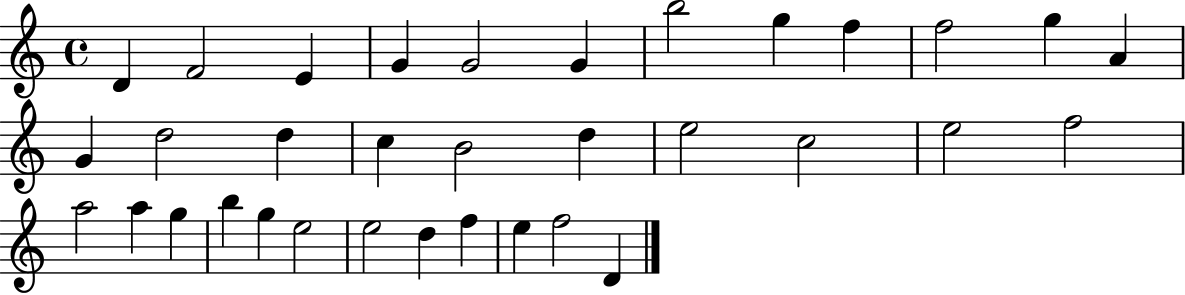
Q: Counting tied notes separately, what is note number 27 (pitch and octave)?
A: G5